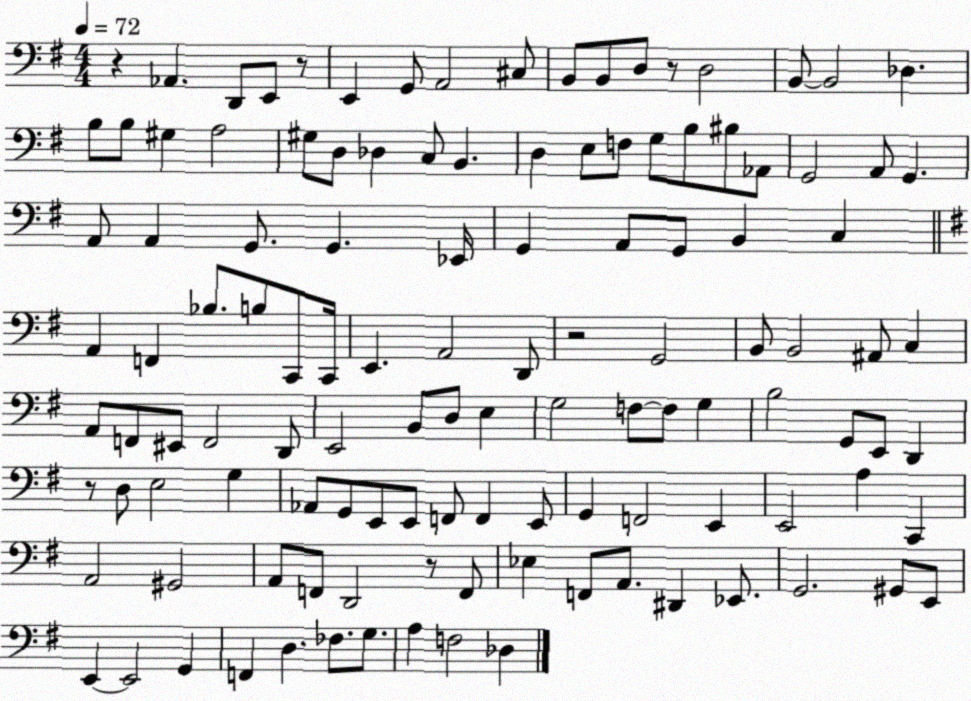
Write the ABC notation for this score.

X:1
T:
M:4/4
L:1/8
Q:1/4=72
K:G clef=bass
z2 _A,,3 D,, E,, z | E,,2 G,, A,,4 ^C, | B,, B,, D, z D,4 | B,,- B,,4 _D,3 |
B, B, ^G,2 A,4 | ^G, D, _D,2 C, B,,3 | D,2 E, =F, G, B, ^B, _A,, | G,,4 A,, G,,3 |
A,, A,,2 G,,3/2 G,,3 _E,,/2 | G,,2 A,, G,, B,,2 C,2 ||
K:G clef=bass
A,,2 =F,,2 _B,3/2 =B, C,, C,,/2 | E,,3 A,,4 D,, | z4 G,,4 | B,, B,,4 ^A,, C,2 |
A,, =F,, ^E,, =F,,4 D,, | E,,4 B,, D, E,2 | G,4 =F,- =F, G,2 | B,4 G,, E,, D,,2 |
z D, E,4 G,2 | _A,, G,, E,, E,, =F,, =F,,2 E,, | G,,2 =F,,4 E,,2 | E,,4 A,2 C,,2 |
A,,4 ^G,,4 | A,, =F,, D,,4 z =F,, | _E,2 =F,, A,,3/2 ^D,,2 _E,,3/2 | G,,6 ^G,, E,, |
E,,2- E,,4 G,,2 | =F,,2 D,3 _F,3/2 G,3/2 | A,2 =F,4 _D,2 |]